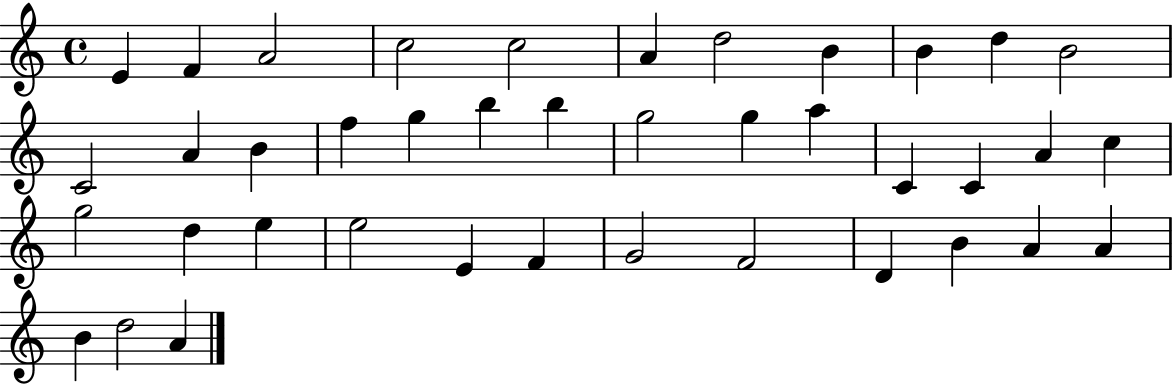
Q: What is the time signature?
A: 4/4